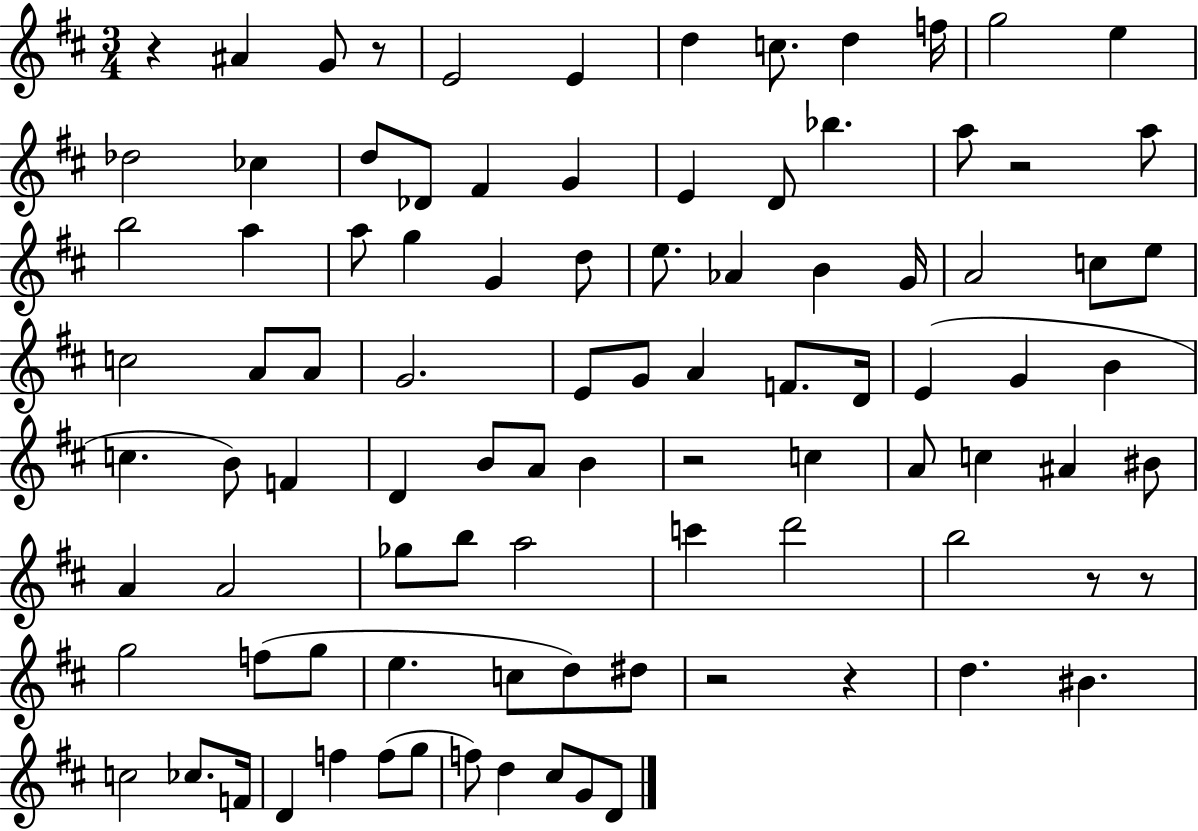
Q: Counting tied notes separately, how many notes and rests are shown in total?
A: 95